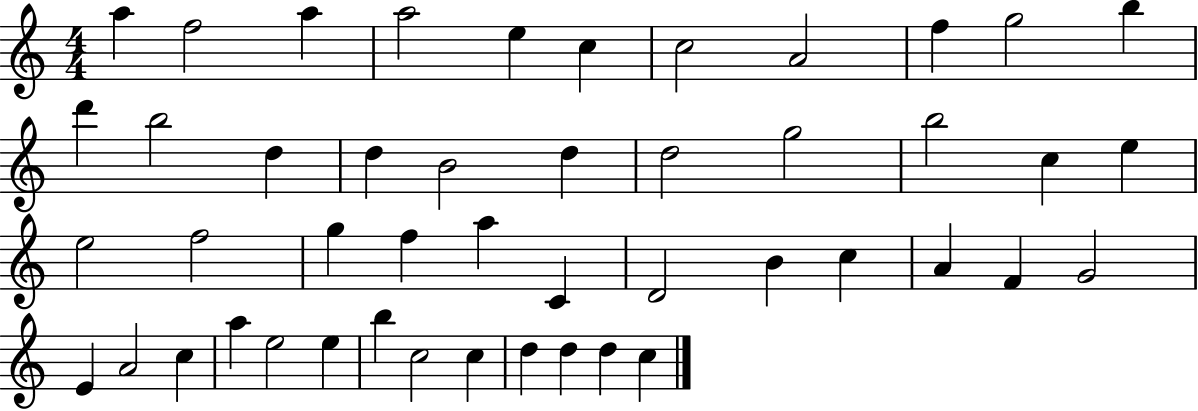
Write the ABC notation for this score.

X:1
T:
M:4/4
L:1/8
K:C
a2 f4 a2 | a4 e2 c2 | c4 A4 | f2 g4 b2 |
d'2 b4 d2 | d2 B4 d2 | d4 g4 | b4 c2 e2 |
e4 f4 | g2 f2 a2 C2 | D4 B2 c2 | A2 F2 G4 |
E2 A4 c2 | a2 e4 e2 | b2 c4 c2 | d2 d2 d2 c2 |]